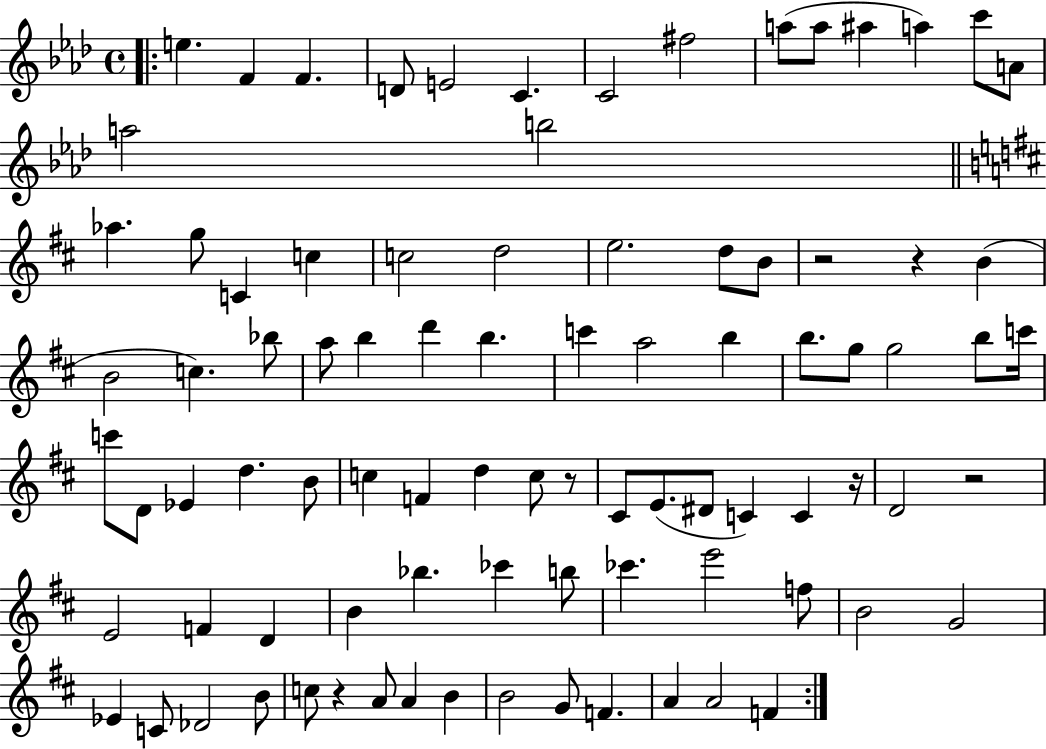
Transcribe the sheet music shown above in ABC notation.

X:1
T:
M:C
L:1/8
K:Ab
|: =e3 F2 F3 | =D =E4 C3 | C4 ^f4 | (=a =a ^a2 =a2) c' =A |
=a4 =b4 ||
K:Bm
_a3 g =C2 =c2 | =c4 d4 | e6 d B | z4 z2 (B2 |
B4 =c3) _b | a b2 d'2 b3 | =c'2 a4 b2 | b3/2 g g4 b =c'/2 |
=c' D _E2 d3 B | =c2 =F2 d2 =c z | C (E3/2 ^D =C2) =C2 z/2 | D4 z4 |
E4 =F2 D2 | B2 _b3 _c'2 =b | _c'3 e'4 =f | B4 G4 |
_E2 =C _D4 B | =c z2 A A2 B2 | B4 G =F3 | A2 A4 =F2 :|